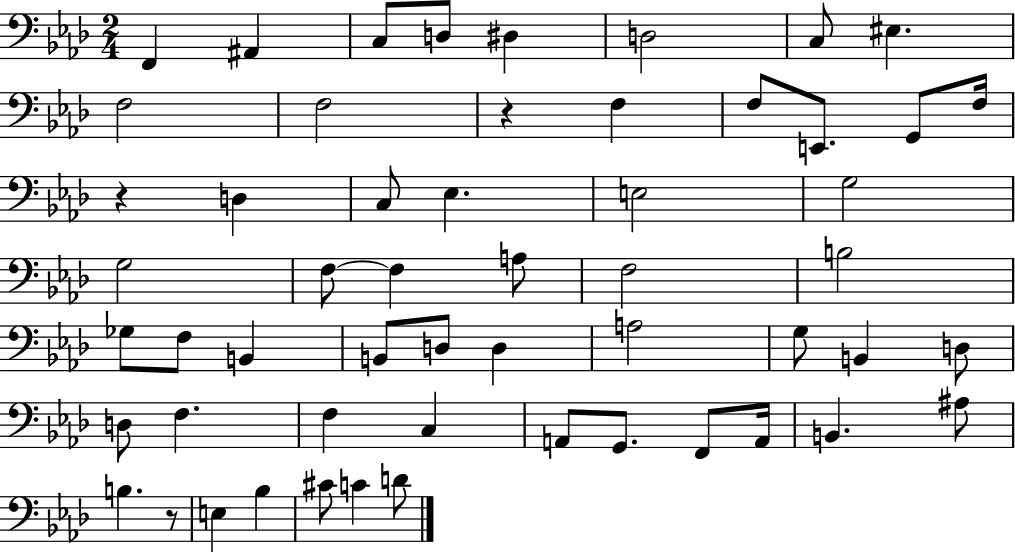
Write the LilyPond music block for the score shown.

{
  \clef bass
  \numericTimeSignature
  \time 2/4
  \key aes \major
  f,4 ais,4 | c8 d8 dis4 | d2 | c8 eis4. | \break f2 | f2 | r4 f4 | f8 e,8. g,8 f16 | \break r4 d4 | c8 ees4. | e2 | g2 | \break g2 | f8~ f4 a8 | f2 | b2 | \break ges8 f8 b,4 | b,8 d8 d4 | a2 | g8 b,4 d8 | \break d8 f4. | f4 c4 | a,8 g,8. f,8 a,16 | b,4. ais8 | \break b4. r8 | e4 bes4 | cis'8 c'4 d'8 | \bar "|."
}